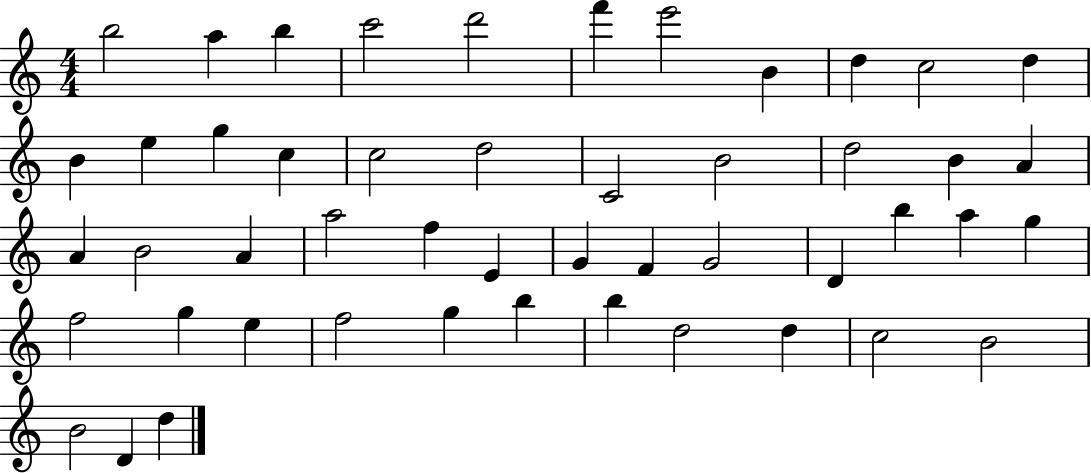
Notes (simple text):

B5/h A5/q B5/q C6/h D6/h F6/q E6/h B4/q D5/q C5/h D5/q B4/q E5/q G5/q C5/q C5/h D5/h C4/h B4/h D5/h B4/q A4/q A4/q B4/h A4/q A5/h F5/q E4/q G4/q F4/q G4/h D4/q B5/q A5/q G5/q F5/h G5/q E5/q F5/h G5/q B5/q B5/q D5/h D5/q C5/h B4/h B4/h D4/q D5/q